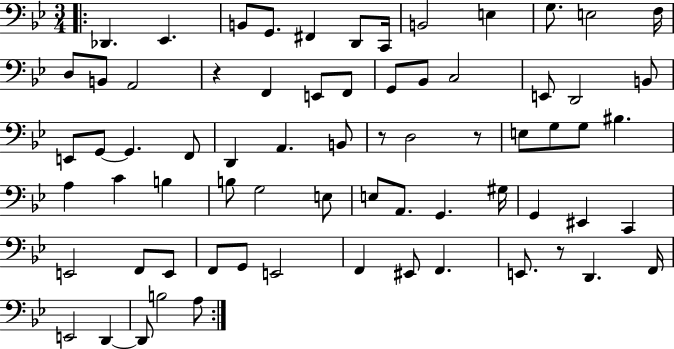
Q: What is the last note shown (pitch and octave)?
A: A3